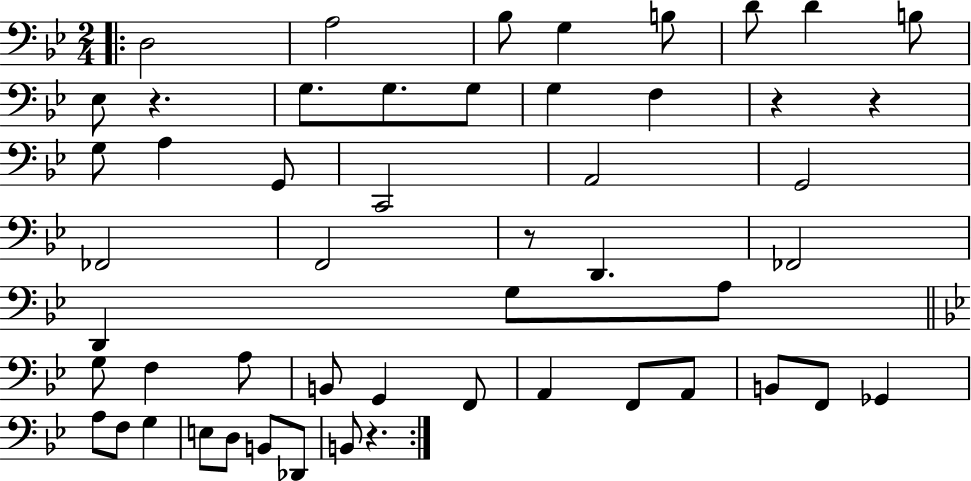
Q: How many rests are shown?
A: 5